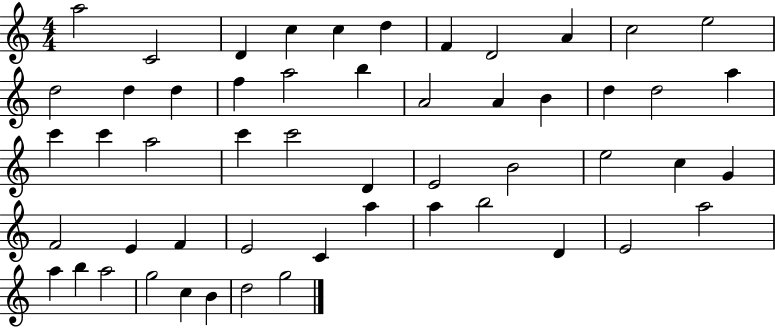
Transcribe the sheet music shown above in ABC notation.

X:1
T:
M:4/4
L:1/8
K:C
a4 C4 | D2 c2 c2 d2 | F2 D4 A2 | c4 e4 |
d4 d2 d2 | f2 a4 b2 | A4 A2 B2 | d2 d4 a2 |
c'2 c'2 a4 | c'2 c'4 D2 | E4 B4 | e4 c2 G2 |
F4 E2 F2 | E4 C2 a2 | a2 b4 D2 | E4 a4 |
a2 b2 a4 | g4 c2 B2 | d4 g4 |]